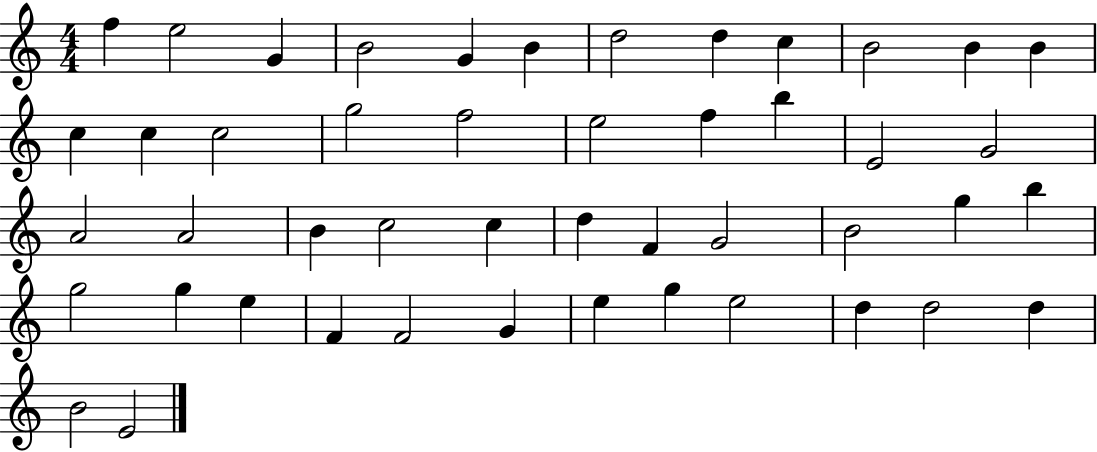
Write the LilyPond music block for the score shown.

{
  \clef treble
  \numericTimeSignature
  \time 4/4
  \key c \major
  f''4 e''2 g'4 | b'2 g'4 b'4 | d''2 d''4 c''4 | b'2 b'4 b'4 | \break c''4 c''4 c''2 | g''2 f''2 | e''2 f''4 b''4 | e'2 g'2 | \break a'2 a'2 | b'4 c''2 c''4 | d''4 f'4 g'2 | b'2 g''4 b''4 | \break g''2 g''4 e''4 | f'4 f'2 g'4 | e''4 g''4 e''2 | d''4 d''2 d''4 | \break b'2 e'2 | \bar "|."
}